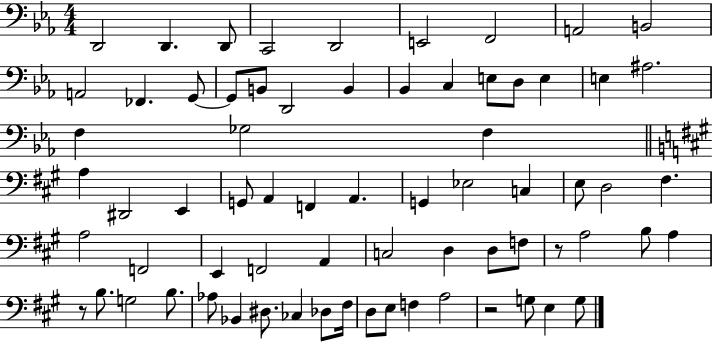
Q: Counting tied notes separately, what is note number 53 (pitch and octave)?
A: G3